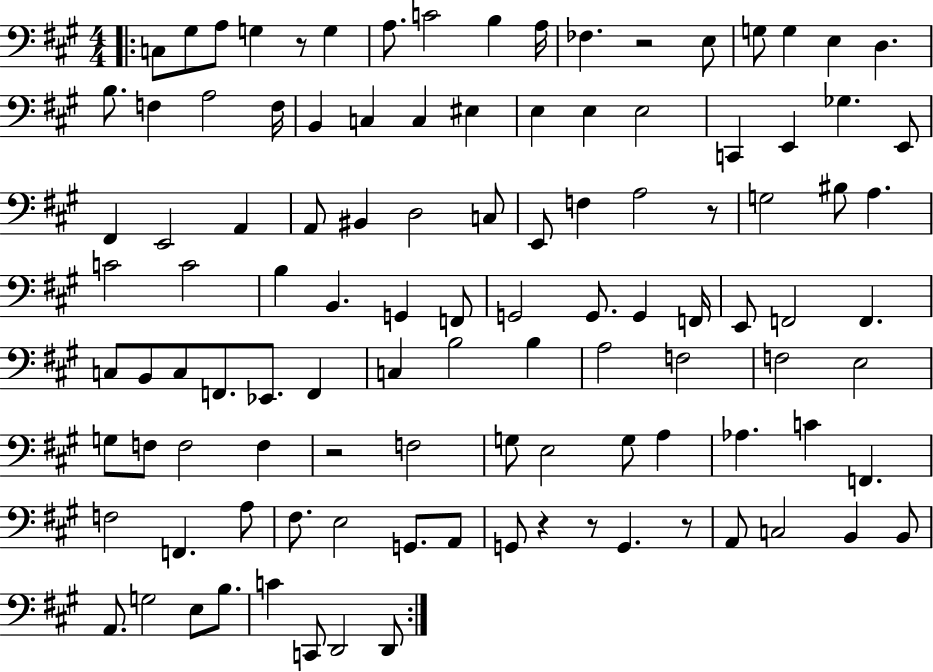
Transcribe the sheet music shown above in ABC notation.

X:1
T:
M:4/4
L:1/8
K:A clef=bass
|: =C, G, A, =G,2 z =G,2 | A,3/2 =C4 B,2 A,/2 | _F,3 z4 E, | =G, =G,2 E,2 D,3 |
B,3/2 =F,2 A,4 =F,/2 | B,,2 =C,2 =C,2 ^E,2 | E,2 E,2 E,4 | =C,,2 E,,2 _G,3 E,, |
F,,2 E,,4 A,,2 | A,, ^B,,2 D,4 =C, | E,, =F,2 A,4 z | =G,4 ^B, A,3 |
=C4 =C4 | B,2 B,,3 =G,,2 =F,, | =G,,4 =G,,3/2 =G,,2 =F,,/2 | E,, =F,,4 =F,,3 |
=C, B,, =C, =F,,3/2 _E,,3/2 =F,,2 | =C,2 B,4 B,2 | A,4 =F,4 | =F,4 E,4 |
=G, =F, =F,4 =F,2 | z4 =F,4 | =G, E,4 =G, A,2 | _A,3 =C2 =F,,3 |
=F,4 =F,,3 A, | F,3/2 E,4 =G,,3/2 A,, | =G,, z2 z =G,,3 z | A,, =C,4 B,,2 B,, |
A,,3/2 =G,4 E, B,3/2 | =C2 =C,, D,,4 D,, :|